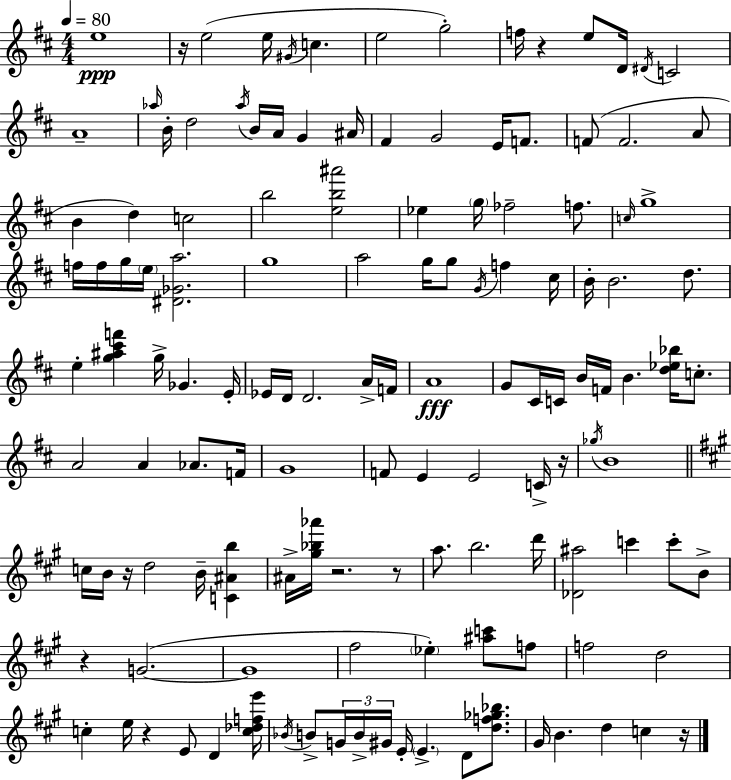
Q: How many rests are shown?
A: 9